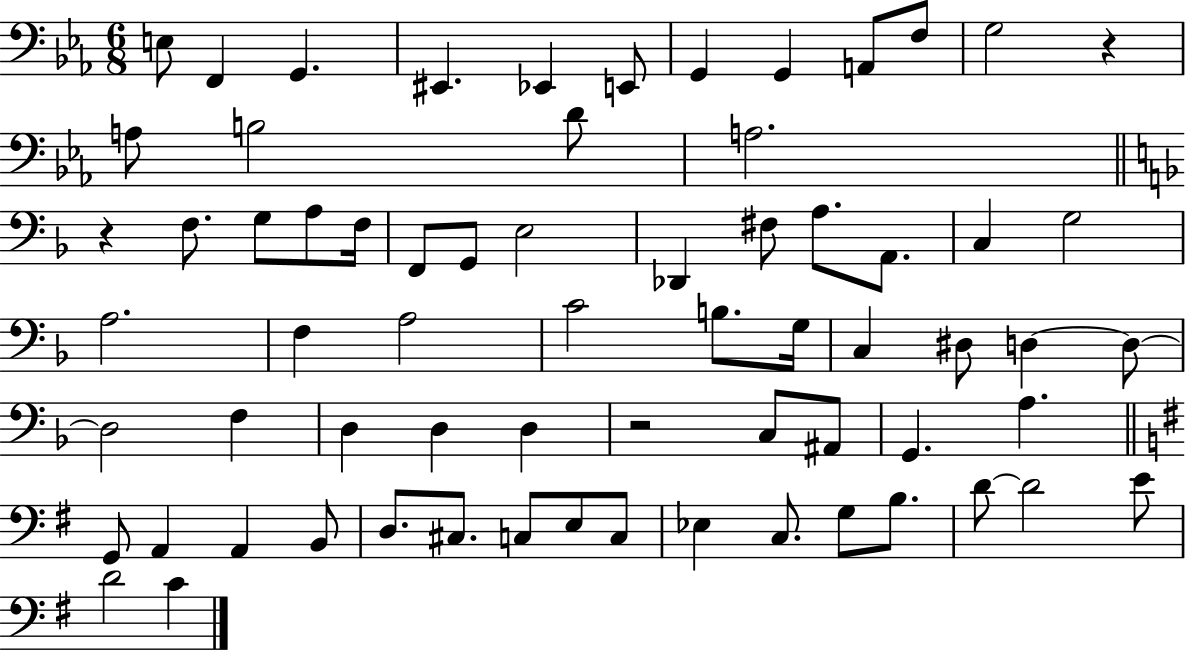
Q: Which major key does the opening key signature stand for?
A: Eb major